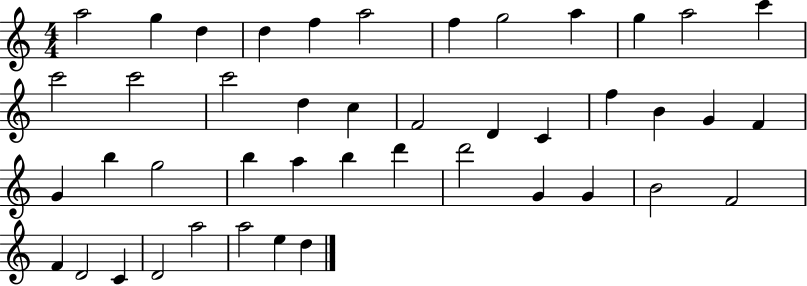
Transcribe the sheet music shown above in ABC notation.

X:1
T:
M:4/4
L:1/8
K:C
a4 g2 d2 | d2 f2 a4 | f2 g4 a2 | g2 a4 c'2 |
c'4 c'4 | c'4 d2 c2 | F4 D2 C2 | f2 B2 G2 F2 |
G2 b2 g4 | b2 a2 b2 d'2 | d'4 G2 G2 | B4 F4 |
F2 D4 C2 | D4 a4 | a4 e2 d2 |]